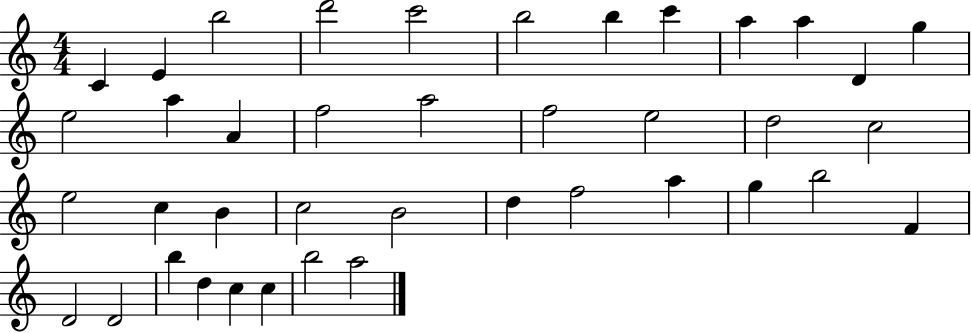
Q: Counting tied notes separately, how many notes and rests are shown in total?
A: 40